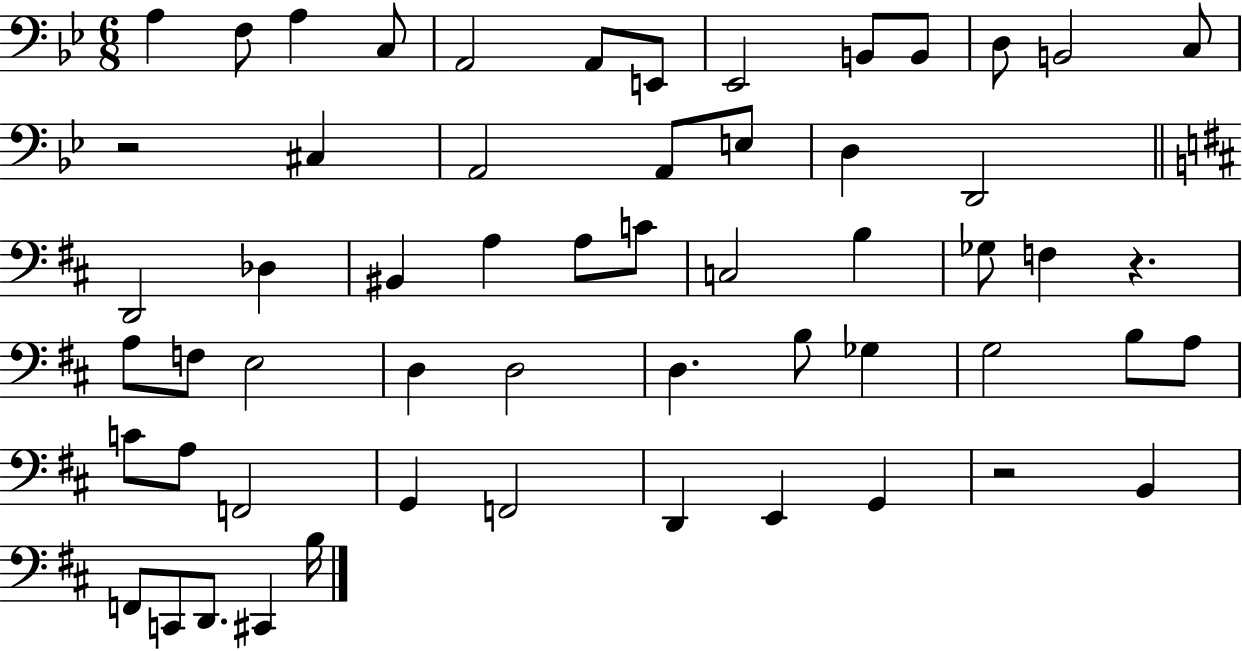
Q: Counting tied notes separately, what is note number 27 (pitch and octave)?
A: B3